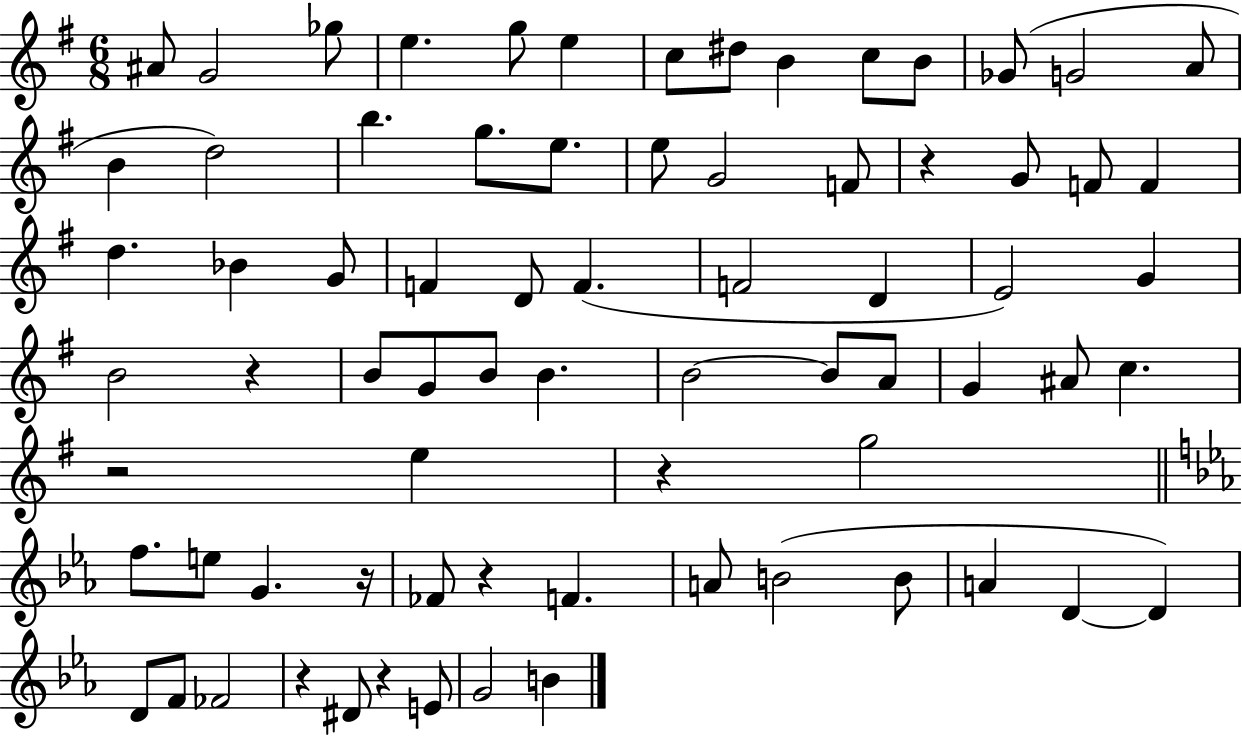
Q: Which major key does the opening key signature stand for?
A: G major